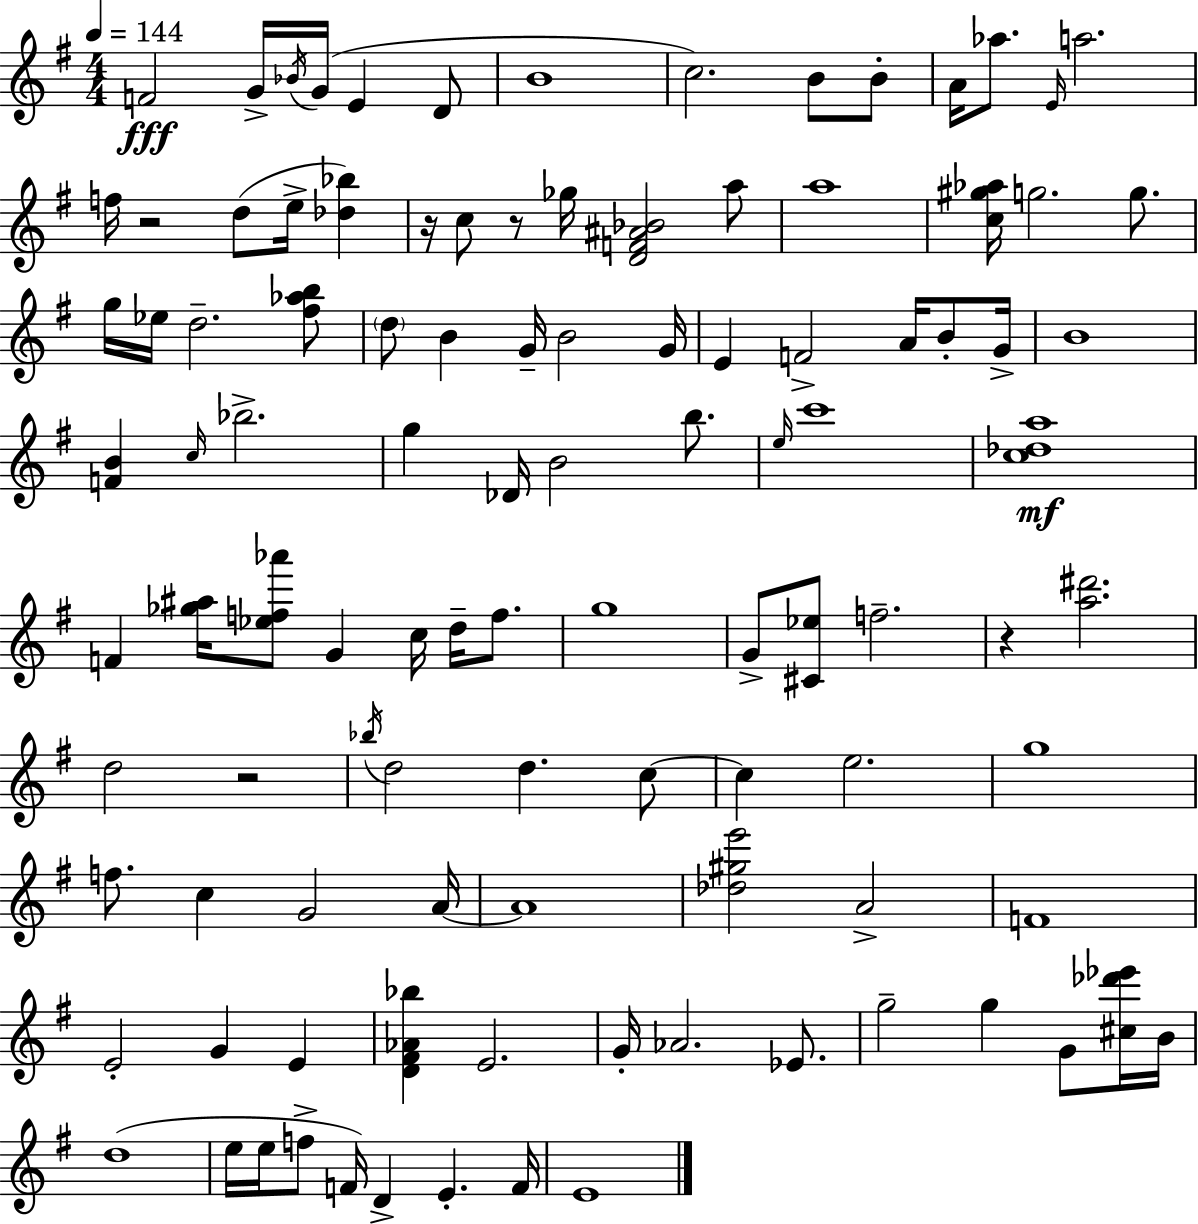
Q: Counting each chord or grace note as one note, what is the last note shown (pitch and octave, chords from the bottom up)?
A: E4